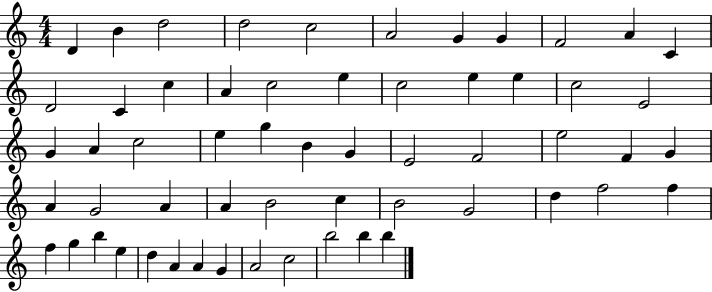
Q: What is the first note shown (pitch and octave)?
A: D4